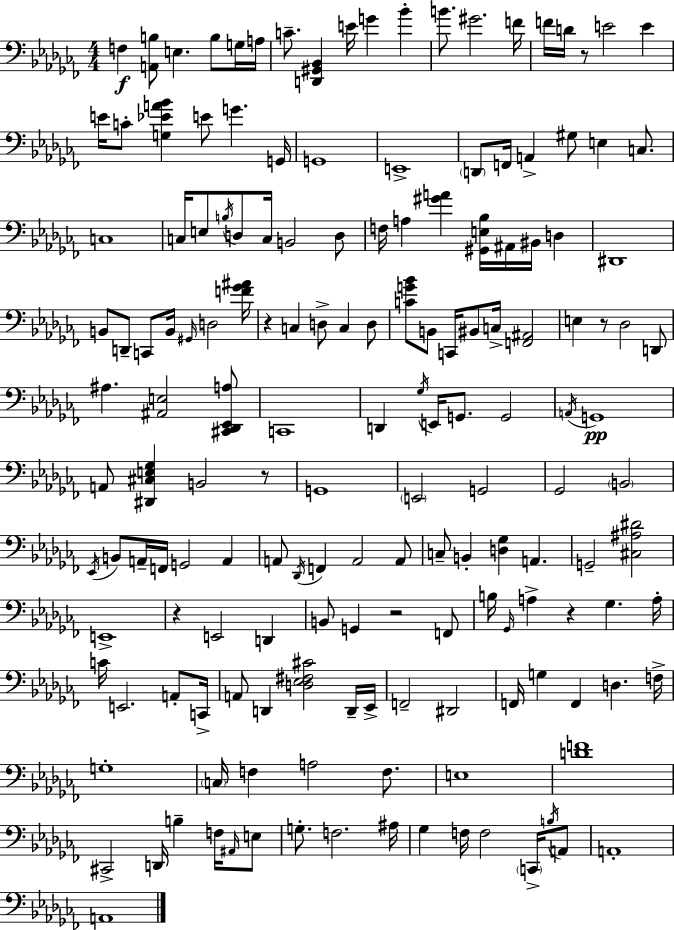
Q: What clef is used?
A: bass